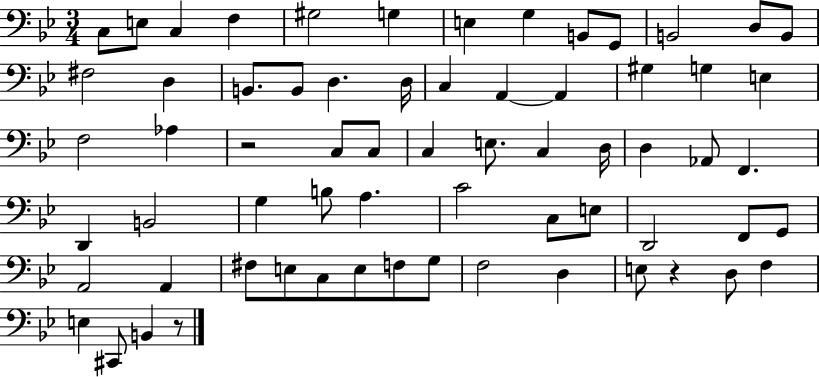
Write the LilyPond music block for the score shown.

{
  \clef bass
  \numericTimeSignature
  \time 3/4
  \key bes \major
  c8 e8 c4 f4 | gis2 g4 | e4 g4 b,8 g,8 | b,2 d8 b,8 | \break fis2 d4 | b,8. b,8 d4. d16 | c4 a,4~ a,4 | gis4 g4 e4 | \break f2 aes4 | r2 c8 c8 | c4 e8. c4 d16 | d4 aes,8 f,4. | \break d,4 b,2 | g4 b8 a4. | c'2 c8 e8 | d,2 f,8 g,8 | \break a,2 a,4 | fis8 e8 c8 e8 f8 g8 | f2 d4 | e8 r4 d8 f4 | \break e4 cis,8 b,4 r8 | \bar "|."
}